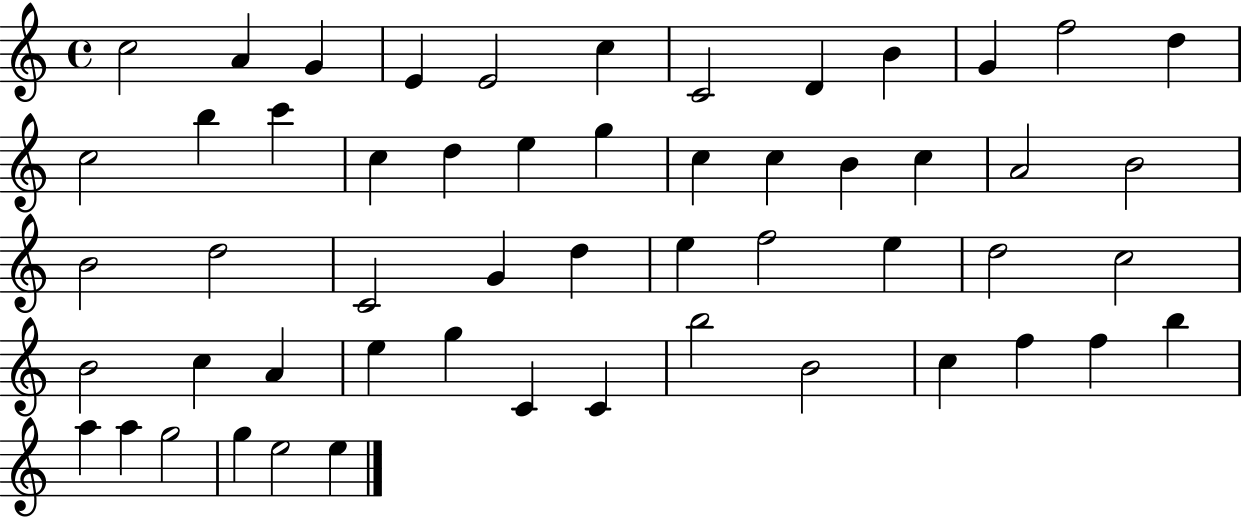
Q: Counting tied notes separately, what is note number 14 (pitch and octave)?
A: B5